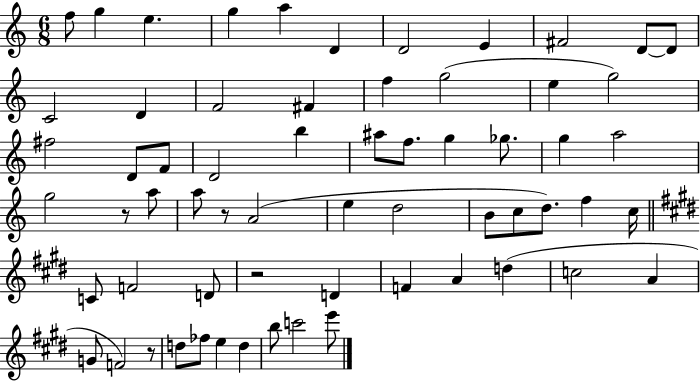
{
  \clef treble
  \numericTimeSignature
  \time 6/8
  \key c \major
  f''8 g''4 e''4. | g''4 a''4 d'4 | d'2 e'4 | fis'2 d'8~ d'8 | \break c'2 d'4 | f'2 fis'4 | f''4 g''2( | e''4 g''2) | \break fis''2 d'8 f'8 | d'2 b''4 | ais''8 f''8. g''4 ges''8. | g''4 a''2 | \break g''2 r8 a''8 | a''8 r8 a'2( | e''4 d''2 | b'8 c''8 d''8.) f''4 c''16 | \break \bar "||" \break \key e \major c'8 f'2 d'8 | r2 d'4 | f'4 a'4 d''4( | c''2 a'4 | \break g'8 f'2) r8 | d''8 fes''8 e''4 d''4 | b''8 c'''2 e'''8 | \bar "|."
}